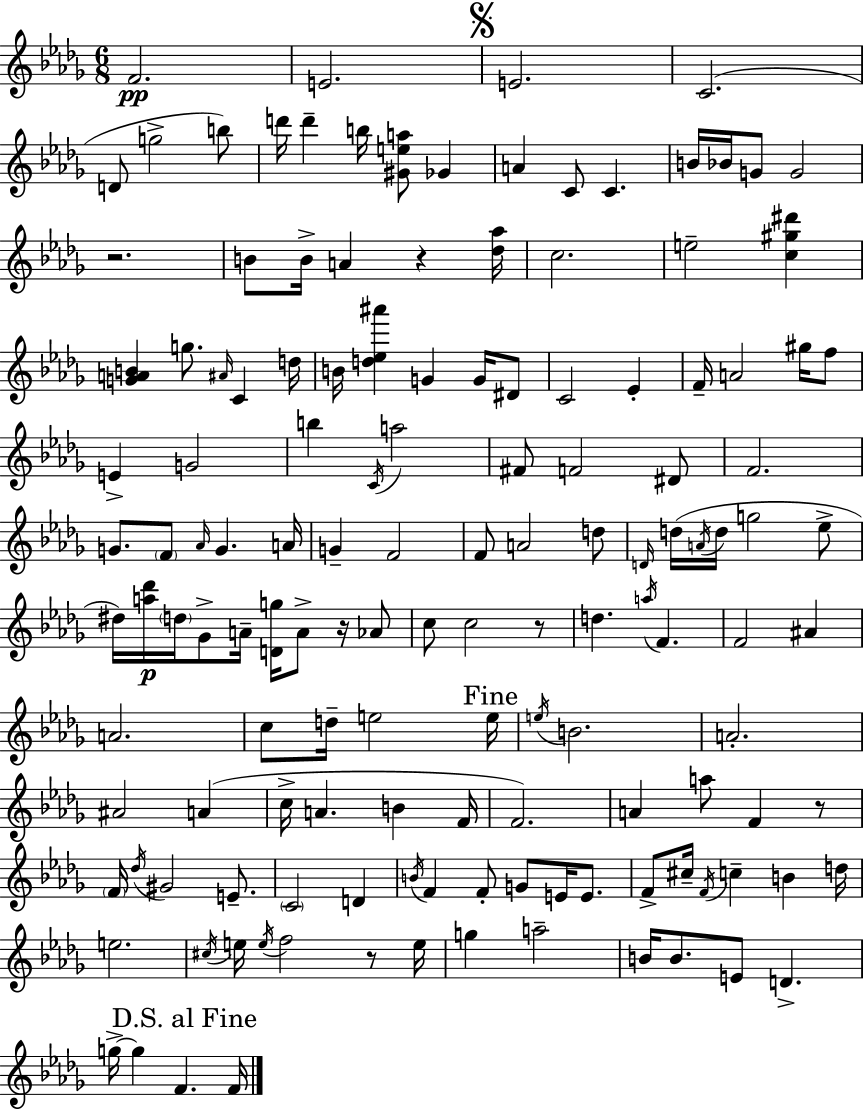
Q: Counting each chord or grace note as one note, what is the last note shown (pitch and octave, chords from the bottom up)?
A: F4